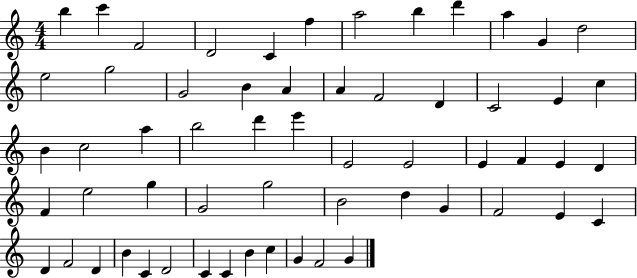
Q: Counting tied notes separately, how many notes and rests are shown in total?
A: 59